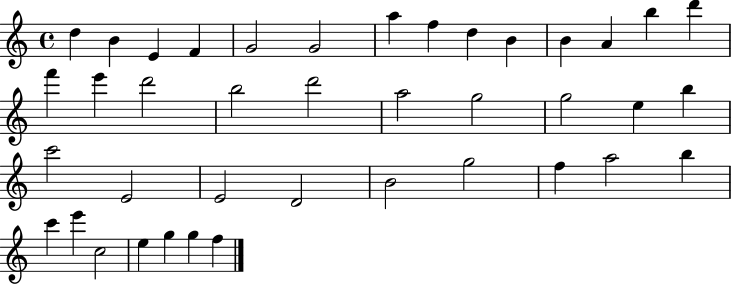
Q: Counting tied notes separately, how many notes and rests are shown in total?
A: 40